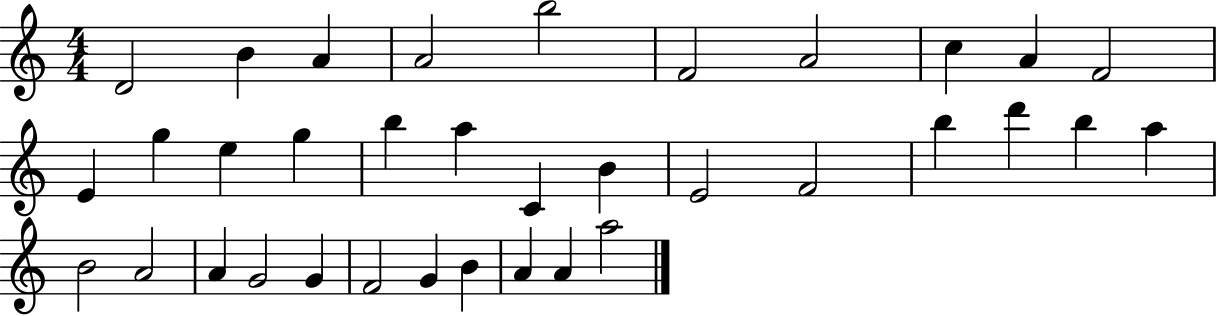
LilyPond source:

{
  \clef treble
  \numericTimeSignature
  \time 4/4
  \key c \major
  d'2 b'4 a'4 | a'2 b''2 | f'2 a'2 | c''4 a'4 f'2 | \break e'4 g''4 e''4 g''4 | b''4 a''4 c'4 b'4 | e'2 f'2 | b''4 d'''4 b''4 a''4 | \break b'2 a'2 | a'4 g'2 g'4 | f'2 g'4 b'4 | a'4 a'4 a''2 | \break \bar "|."
}